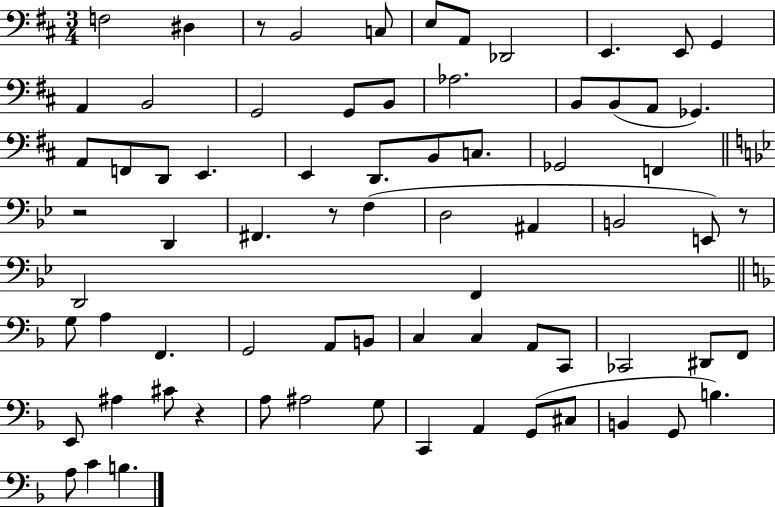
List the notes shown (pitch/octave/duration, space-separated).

F3/h D#3/q R/e B2/h C3/e E3/e A2/e Db2/h E2/q. E2/e G2/q A2/q B2/h G2/h G2/e B2/e Ab3/h. B2/e B2/e A2/e Gb2/q. A2/e F2/e D2/e E2/q. E2/q D2/e. B2/e C3/e. Gb2/h F2/q R/h D2/q F#2/q. R/e F3/q D3/h A#2/q B2/h E2/e R/e D2/h F2/q G3/e A3/q F2/q. G2/h A2/e B2/e C3/q C3/q A2/e C2/e Cb2/h D#2/e F2/e E2/e A#3/q C#4/e R/q A3/e A#3/h G3/e C2/q A2/q G2/e C#3/e B2/q G2/e B3/q. A3/e C4/q B3/q.